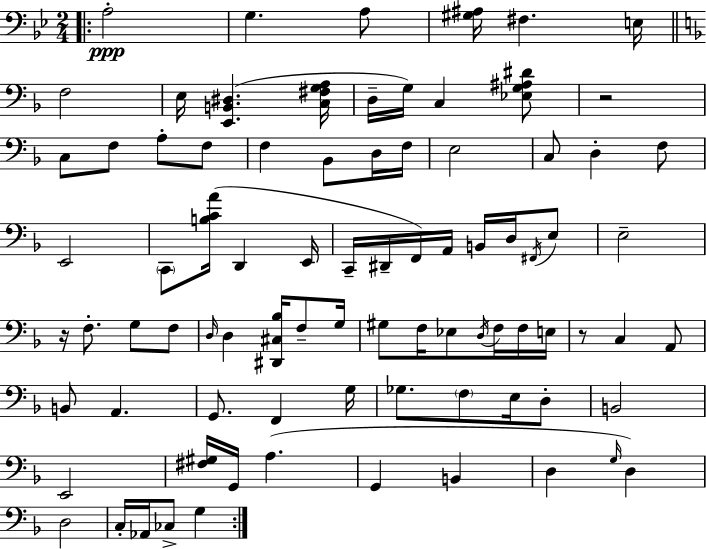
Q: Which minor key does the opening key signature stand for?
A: G minor